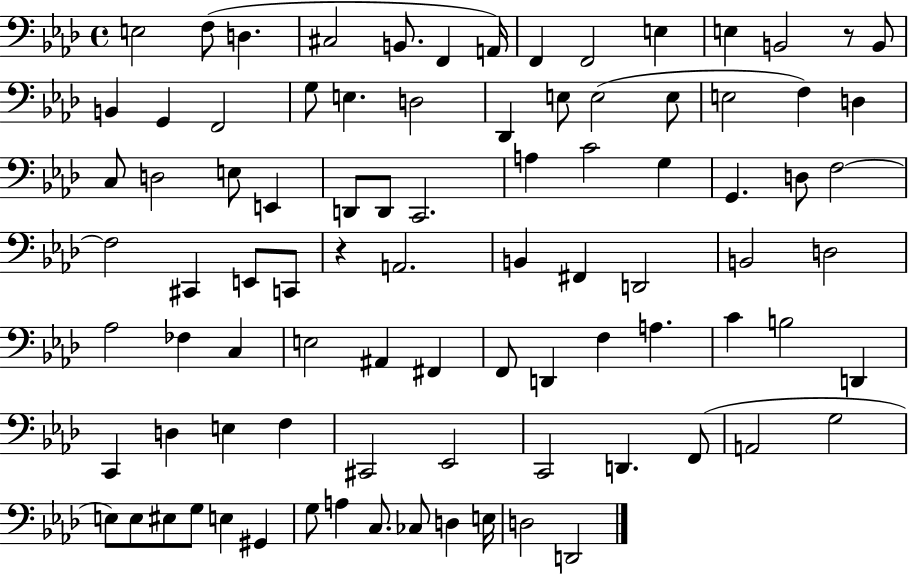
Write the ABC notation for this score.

X:1
T:
M:C
L:1/8
K:Ab clef=bass
=E,4 (F, =D,3 | ^C,4 =B,,3/2 F,,2 =A,,/2) | F,,2 F,,4 =E,2 | =E,2 =B,,4 z =B,, |
=B,,2 G,,2 F,,4 | G, =E,3 =D,4 | D,,2 =E, (=E,4 =E, | =E,4 F,2) =D,2 |
C, =D,4 =E, =E,,2 | =D,, =D,, C,,6 | =A,2 C4 G,2 | G,,3 =D, F,4- |
F,4 ^C,,2 =E,, =C,, | z2 =A,,6 | =B,,2 ^F,,2 =D,,4 | =B,,4 =D,4 |
A,4 _F,2 C,2 | =E,4 ^A,,2 ^F,,2 | F,, =D,,2 F,2 =A,3 | C2 =B,4 =D,,2 |
C,,2 =D,2 =E,2 F,2 | ^C,,4 E,,4 | C,,4 =D,,3 (F,, | =A,,4 G,4 |
=E,) =E, ^E, G, =E,2 ^G,,2 | G, =A,2 C,3/2 _C, =D,2 =E,/2 | =D,4 =D,,4 |]